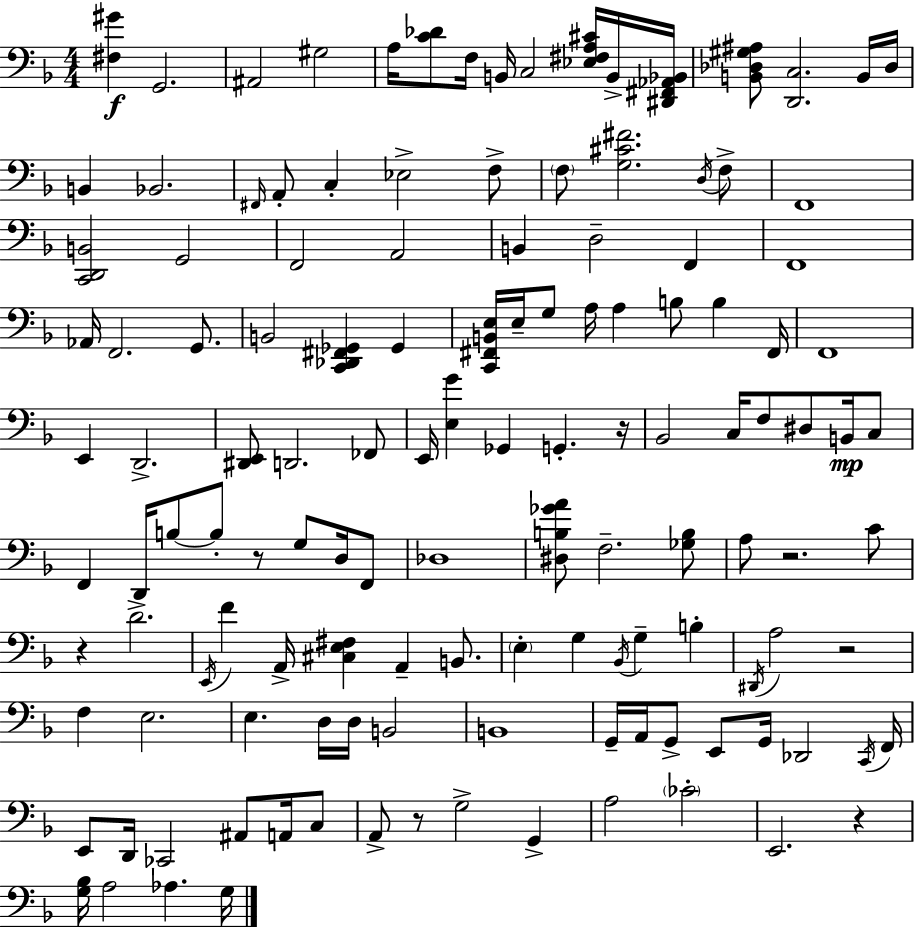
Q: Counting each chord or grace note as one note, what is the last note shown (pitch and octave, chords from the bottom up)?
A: G3